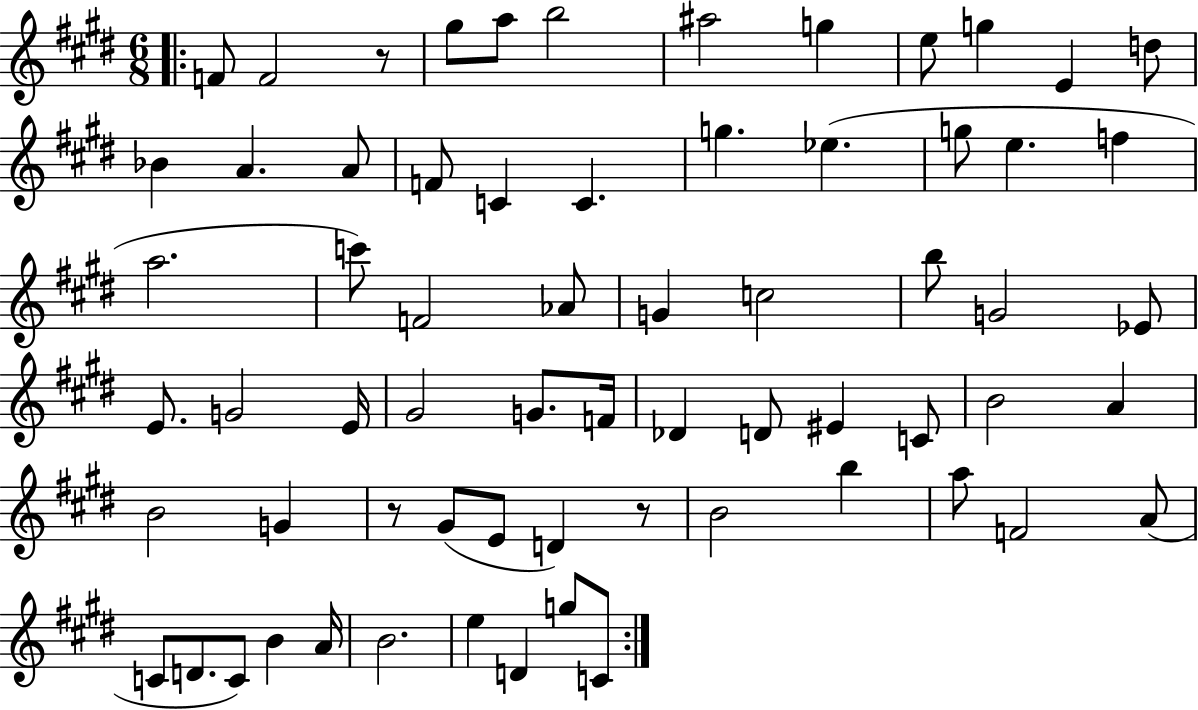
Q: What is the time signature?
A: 6/8